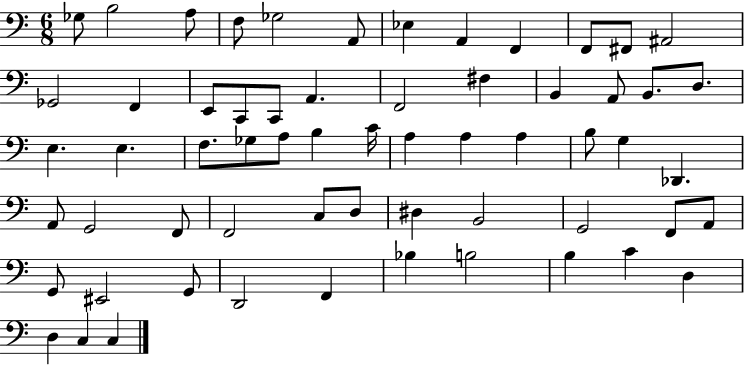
X:1
T:
M:6/8
L:1/8
K:C clef=bass
_G, B,4 A, | F, _G,4 A,, | _E,2 A,,2 F,,2 | F,, ^F,, ^A,,4 |
_G,,4 F,,2 | E,, C,, C,, A,,3 | F,,4 ^F,2 | B,,2 A,, B,,3/2 D,3/2 |
E,3 E,3 | F,3/2 _G, A, B,2 C/2 | A,2 A,2 A,2 | B, G,2 _D,,3 |
A,, G,,4 F,, | F,,4 C, D, | ^D,2 B,,4 | G,,4 F,, A,, |
G,, ^E,,4 G,, | D,,4 F,,2 | _B,2 =B,4 | B,2 C2 D,2 |
D,2 C,2 C,2 |]